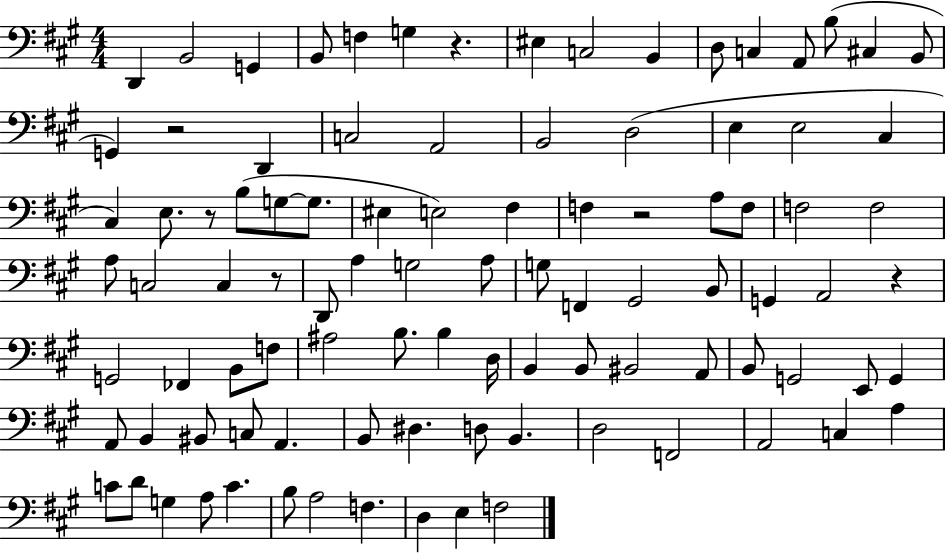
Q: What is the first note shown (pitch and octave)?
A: D2